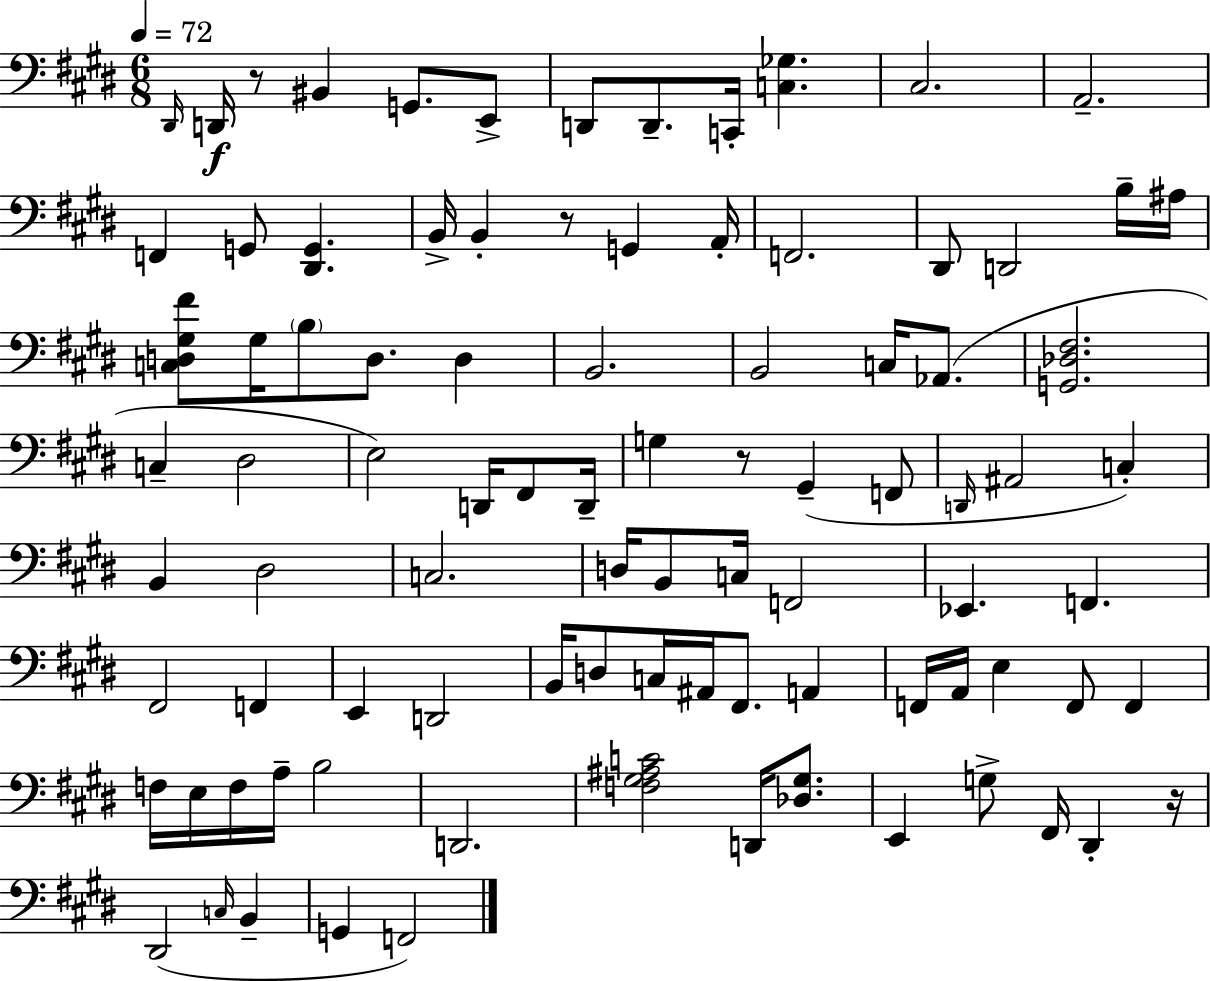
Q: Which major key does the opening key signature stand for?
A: E major